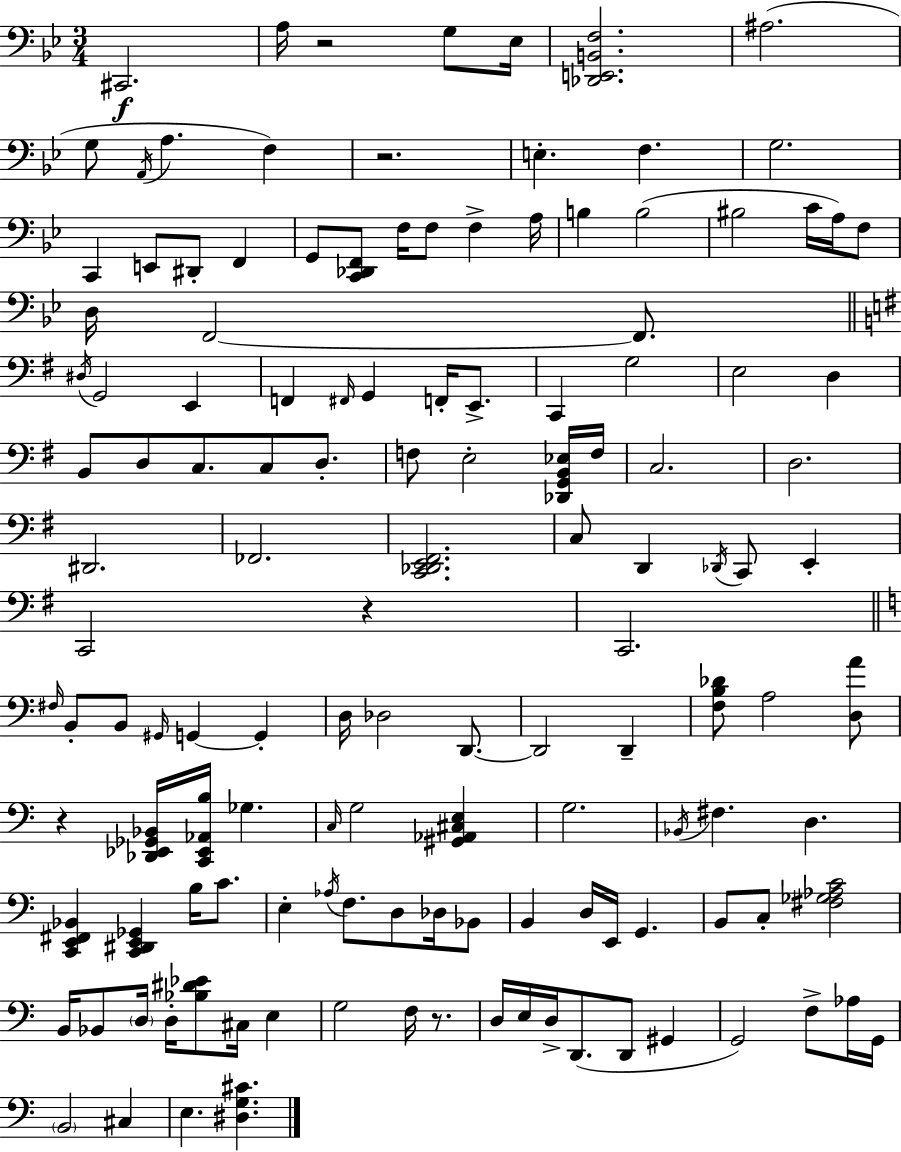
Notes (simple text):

C#2/h. A3/s R/h G3/e Eb3/s [Db2,E2,B2,F3]/h. A#3/h. G3/e {A2/s} A3/q. F3/q R/h. E3/q. F3/q. G3/h. C2/q E2/e D#2/e F2/q G2/e [C2,Db2,F2]/e F3/s F3/e F3/q A3/s B3/q B3/h B#3/h C4/s A3/s F3/e D3/s F2/h F2/e. {D#3/s} G2/h E2/q F2/q {F#2/s} G2/q F2/s E2/e. C2/q G3/h E3/h D3/q B2/e D3/e C3/e. C3/e D3/e. F3/e E3/h [Db2,G2,B2,Eb3]/s F3/s C3/h. D3/h. D#2/h. Fb2/h. [C2,Db2,E2,F#2]/h. C3/e D2/q {Db2/s} C2/e E2/q C2/h R/q C2/h. {F#3/s} B2/e B2/e {G#2/s} G2/q G2/q D3/s Db3/h D2/e. D2/h D2/q [F3,B3,Db4]/e A3/h [D3,A4]/e R/q [Db2,Eb2,Gb2,Bb2]/s [C2,Eb2,Ab2,B3]/s Gb3/q. {C3/s} G3/h [G#2,Ab2,C#3,E3]/q G3/h. {Bb2/s} F#3/q. D3/q. [C2,E2,F#2,Bb2]/q [C2,D#2,E2,Gb2]/q B3/s C4/e. E3/q {Ab3/s} F3/e. D3/e Db3/s Bb2/e B2/q D3/s E2/s G2/q. B2/e C3/e [F#3,Gb3,Ab3,C4]/h B2/s Bb2/e D3/s D3/s [Bb3,D#4,Eb4]/e C#3/s E3/q G3/h F3/s R/e. D3/s E3/s D3/s D2/e. D2/e G#2/q G2/h F3/e Ab3/s G2/s B2/h C#3/q E3/q. [D#3,G3,C#4]/q.